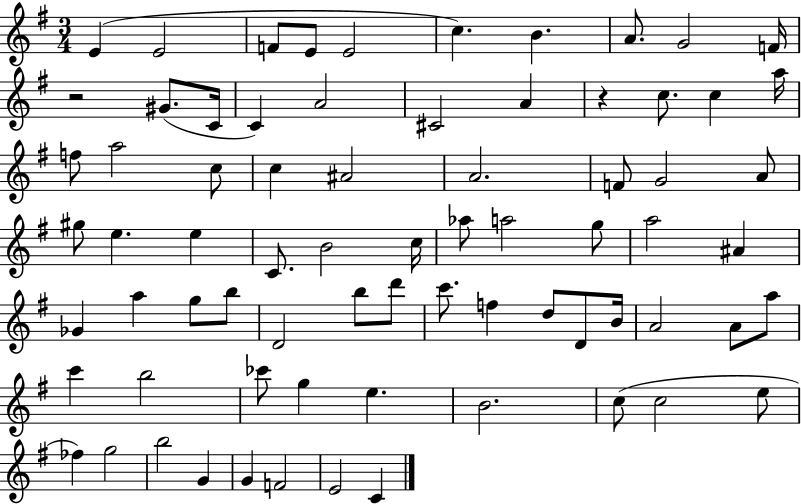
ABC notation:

X:1
T:
M:3/4
L:1/8
K:G
(E2 E4 | =F E E4 | c3) B3 | A3/2 G4 =F/2 |
z4 (^G3/2 C/2 | C2) A4 | ^C4 A2 | z2 c3/2 c2 a/2 |
=f a4 c | c2 ^A4 | A6 | =F G4 A |
^g e3 e2 | C3/2 B4 c/2 | _a =a4 g | a4 ^A2 |
_G2 a2 =g b | D4 b d' | c'3/2 =f2 d D B/2 | A4 A a |
c'2 b4 | _c' g2 e3 | B6 | (c c4 e |
_f2) g4 | b4 G2 | G2 =F4 | E4 C2 |]